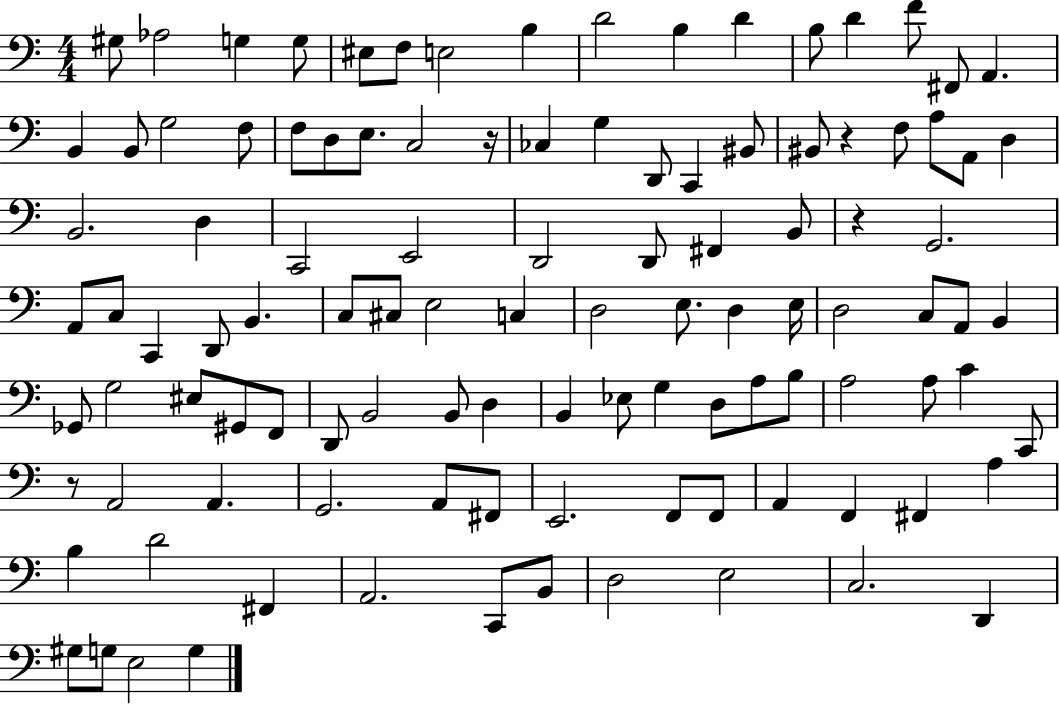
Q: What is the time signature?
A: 4/4